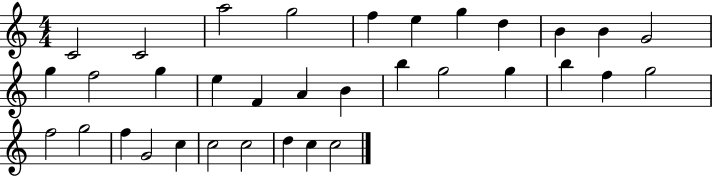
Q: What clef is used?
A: treble